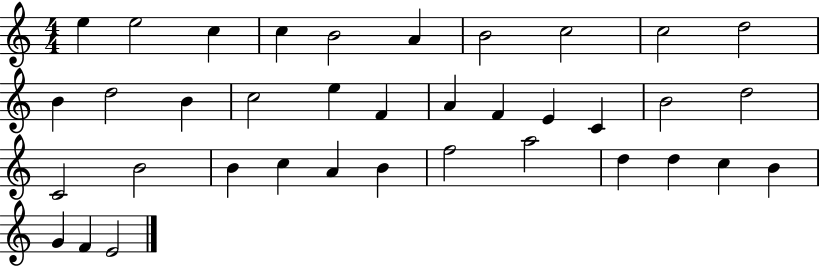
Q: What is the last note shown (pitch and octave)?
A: E4